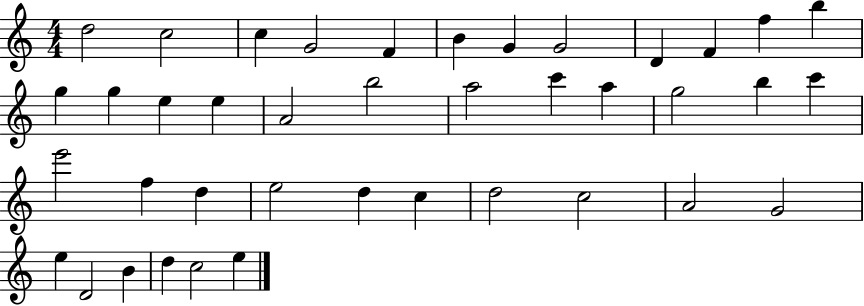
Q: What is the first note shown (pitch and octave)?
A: D5